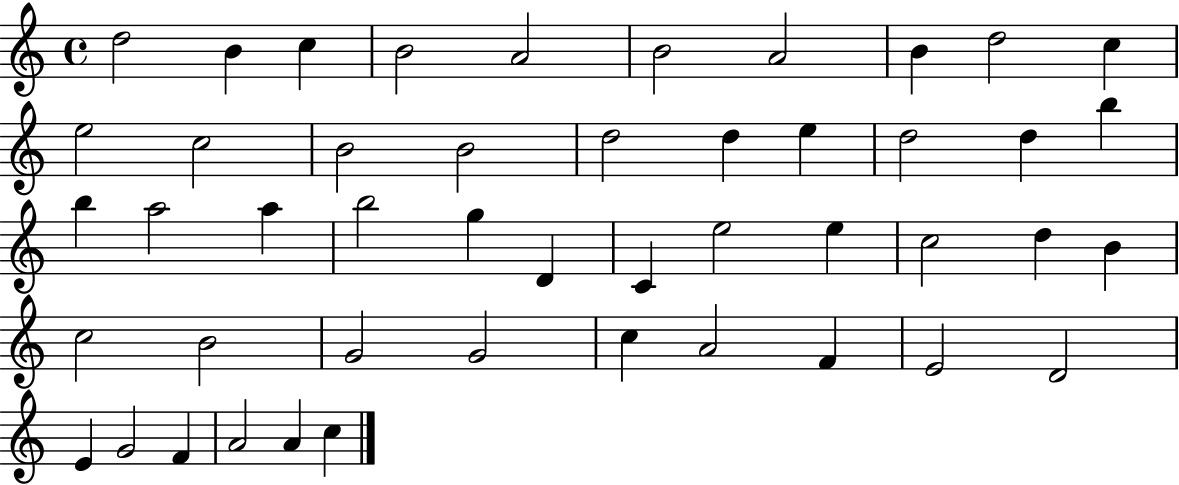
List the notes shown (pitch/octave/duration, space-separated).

D5/h B4/q C5/q B4/h A4/h B4/h A4/h B4/q D5/h C5/q E5/h C5/h B4/h B4/h D5/h D5/q E5/q D5/h D5/q B5/q B5/q A5/h A5/q B5/h G5/q D4/q C4/q E5/h E5/q C5/h D5/q B4/q C5/h B4/h G4/h G4/h C5/q A4/h F4/q E4/h D4/h E4/q G4/h F4/q A4/h A4/q C5/q